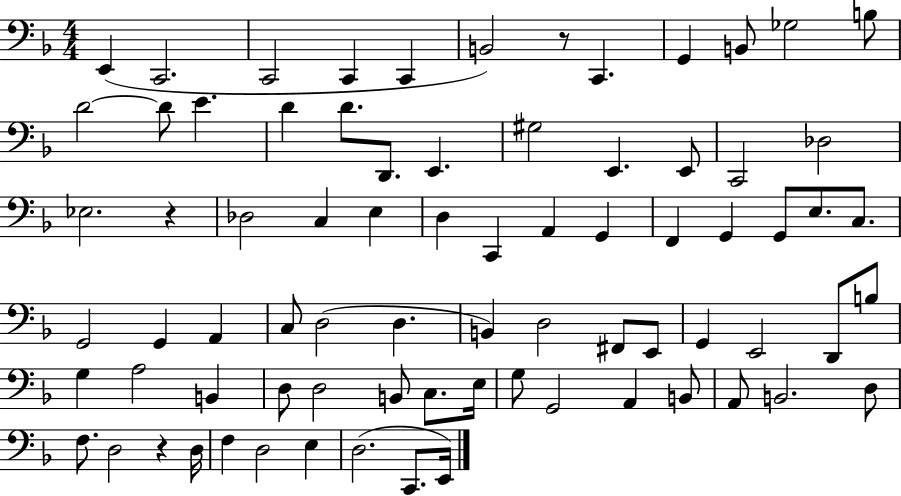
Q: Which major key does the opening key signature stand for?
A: F major